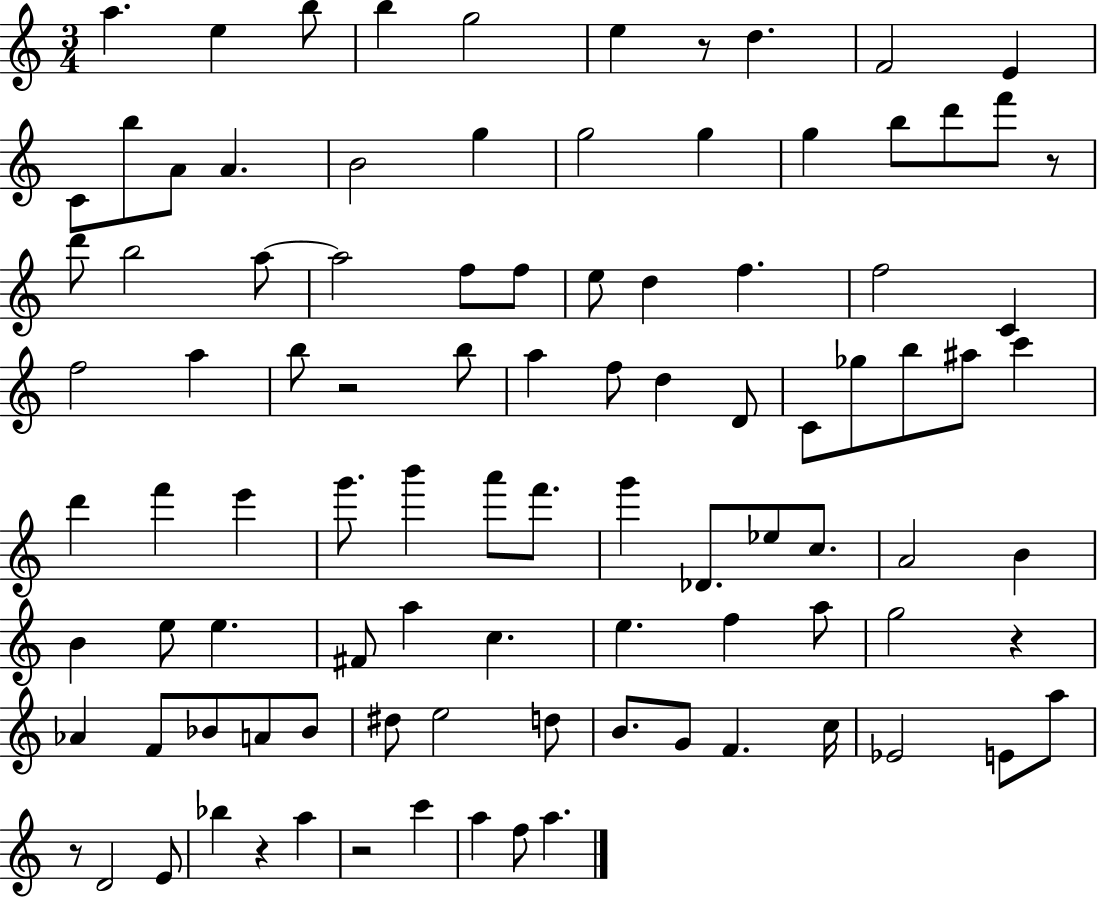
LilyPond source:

{
  \clef treble
  \numericTimeSignature
  \time 3/4
  \key c \major
  a''4. e''4 b''8 | b''4 g''2 | e''4 r8 d''4. | f'2 e'4 | \break c'8 b''8 a'8 a'4. | b'2 g''4 | g''2 g''4 | g''4 b''8 d'''8 f'''8 r8 | \break d'''8 b''2 a''8~ | a''2 f''8 f''8 | e''8 d''4 f''4. | f''2 c'4 | \break f''2 a''4 | b''8 r2 b''8 | a''4 f''8 d''4 d'8 | c'8 ges''8 b''8 ais''8 c'''4 | \break d'''4 f'''4 e'''4 | g'''8. b'''4 a'''8 f'''8. | g'''4 des'8. ees''8 c''8. | a'2 b'4 | \break b'4 e''8 e''4. | fis'8 a''4 c''4. | e''4. f''4 a''8 | g''2 r4 | \break aes'4 f'8 bes'8 a'8 bes'8 | dis''8 e''2 d''8 | b'8. g'8 f'4. c''16 | ees'2 e'8 a''8 | \break r8 d'2 e'8 | bes''4 r4 a''4 | r2 c'''4 | a''4 f''8 a''4. | \break \bar "|."
}